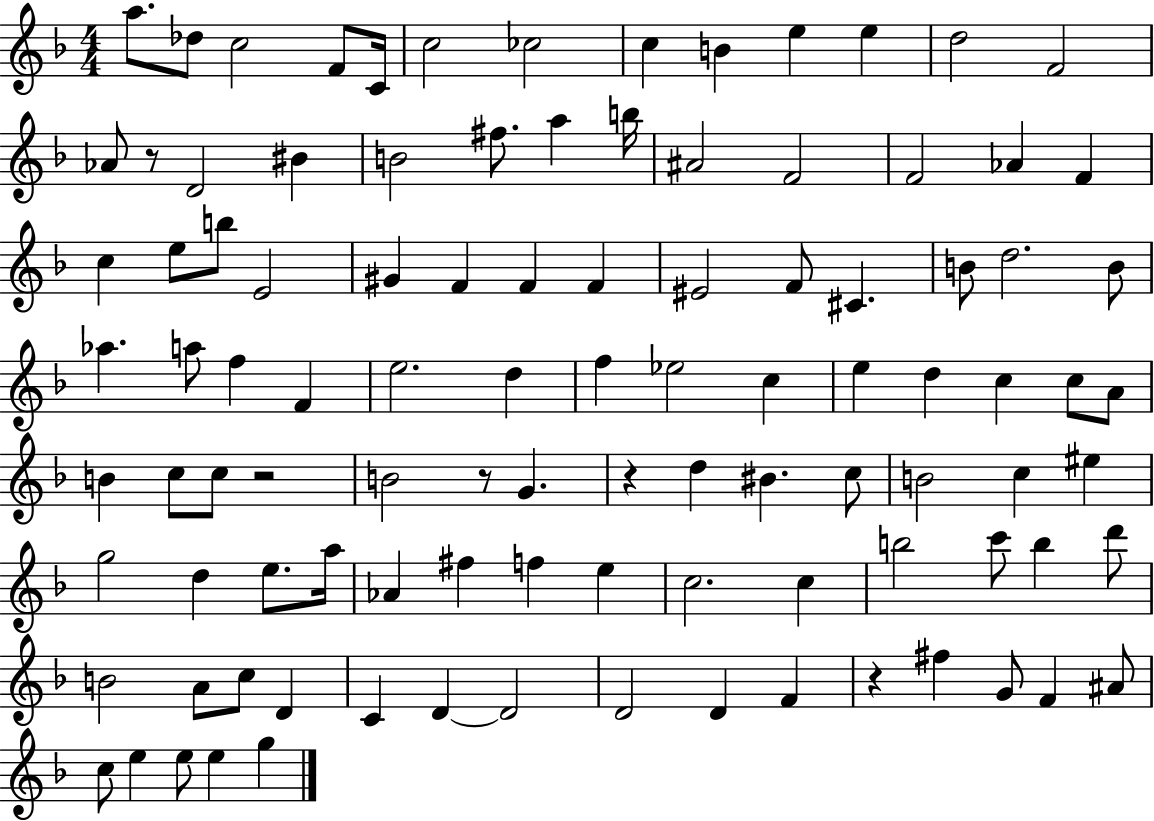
A5/e. Db5/e C5/h F4/e C4/s C5/h Cb5/h C5/q B4/q E5/q E5/q D5/h F4/h Ab4/e R/e D4/h B#4/q B4/h F#5/e. A5/q B5/s A#4/h F4/h F4/h Ab4/q F4/q C5/q E5/e B5/e E4/h G#4/q F4/q F4/q F4/q E#4/h F4/e C#4/q. B4/e D5/h. B4/e Ab5/q. A5/e F5/q F4/q E5/h. D5/q F5/q Eb5/h C5/q E5/q D5/q C5/q C5/e A4/e B4/q C5/e C5/e R/h B4/h R/e G4/q. R/q D5/q B#4/q. C5/e B4/h C5/q E#5/q G5/h D5/q E5/e. A5/s Ab4/q F#5/q F5/q E5/q C5/h. C5/q B5/h C6/e B5/q D6/e B4/h A4/e C5/e D4/q C4/q D4/q D4/h D4/h D4/q F4/q R/q F#5/q G4/e F4/q A#4/e C5/e E5/q E5/e E5/q G5/q